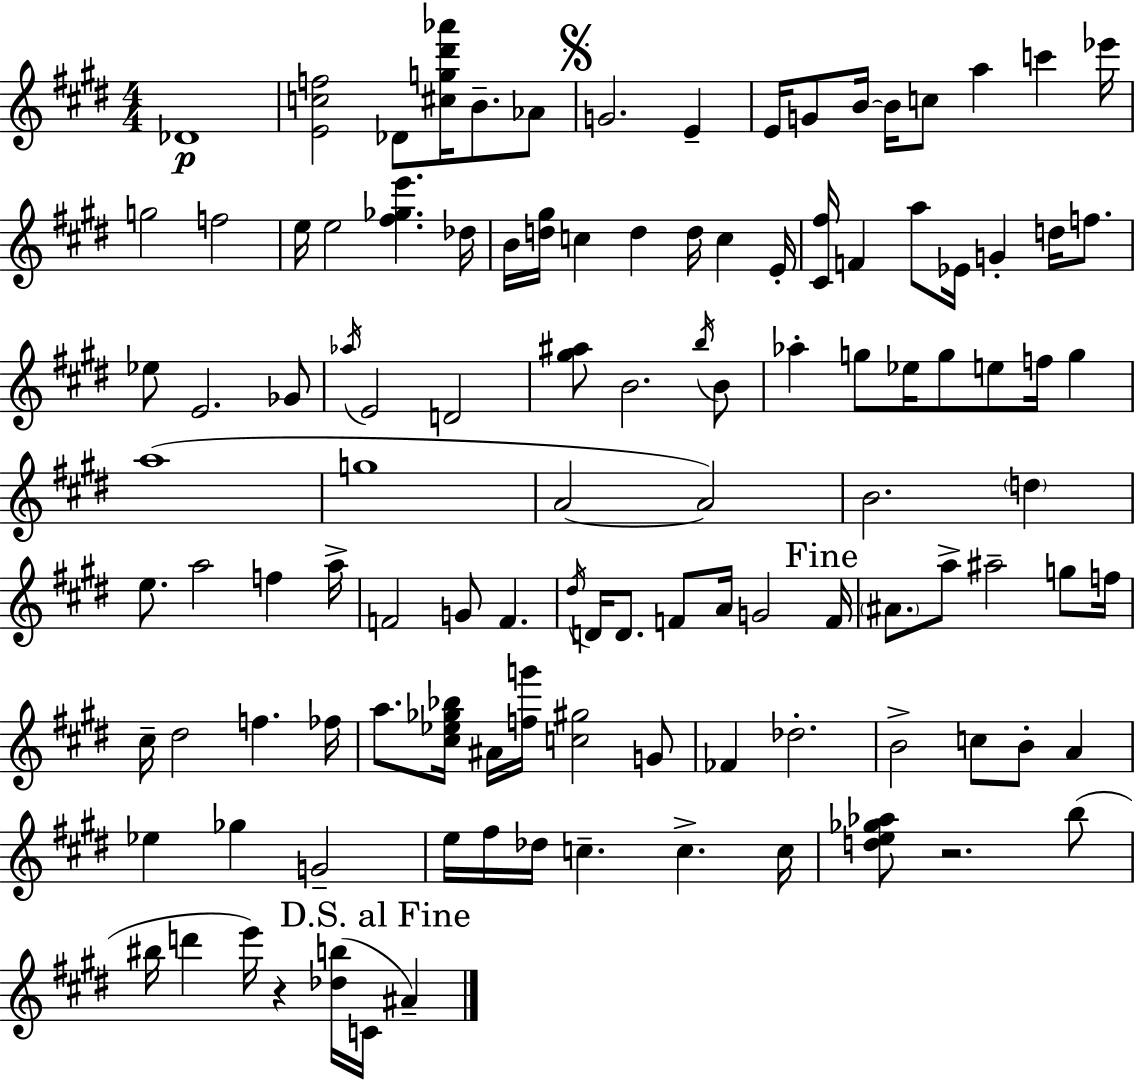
{
  \clef treble
  \numericTimeSignature
  \time 4/4
  \key e \major
  des'1\p | <e' c'' f''>2 des'8 <cis'' g'' dis''' aes'''>16 b'8.-- aes'8 | \mark \markup { \musicglyph "scripts.segno" } g'2. e'4-- | e'16 g'8 b'16~ b'16 c''8 a''4 c'''4 ees'''16 | \break g''2 f''2 | e''16 e''2 <fis'' ges'' e'''>4. des''16 | b'16 <d'' gis''>16 c''4 d''4 d''16 c''4 e'16-. | <cis' fis''>16 f'4 a''8 ees'16 g'4-. d''16 f''8. | \break ees''8 e'2. ges'8 | \acciaccatura { aes''16 } e'2 d'2 | <gis'' ais''>8 b'2. \acciaccatura { b''16 } b'8 | aes''4-. g''8 ees''16 g''8 e''8 f''16 g''4 | \break a''1( | g''1 | a'2~ a'2) | b'2. \parenthesize d''4 | \break e''8. a''2 f''4 a''16-> | f'2 g'8 f'4. | \acciaccatura { dis''16 } d'16 d'8. f'8 a'16 g'2 f'16 | \once \override Score.RehearsalMark.break-visibility = #begin-of-line-invisible \once \override Score.RehearsalMark.self-alignment-X = #RIGHT \mark "Fine" \parenthesize ais'8. a''8-> ais''2-- g''8 f''16 | \break cis''16-- dis''2 f''4. fes''16 | a''8. <cis'' ees'' ges'' bes''>16 ais'16 <f'' g'''>16 <c'' gis''>2 g'8 | fes'4 des''2.-. | b'2-> c''8 b'8-. a'4 | \break ees''4 ges''4 g'2-- | e''16 fis''16 des''16 c''4.-- c''4.-> c''16 | <d'' e'' ges'' aes''>8 r2. b''8( | bis''16 d'''4 e'''16) r4 <des'' b''>16( c'16 ais'4--) | \break \once \override Score.RehearsalMark.break-visibility = #begin-of-line-invisible \once \override Score.RehearsalMark.self-alignment-X = #RIGHT \mark "D.S. al Fine" \bar "|."
}